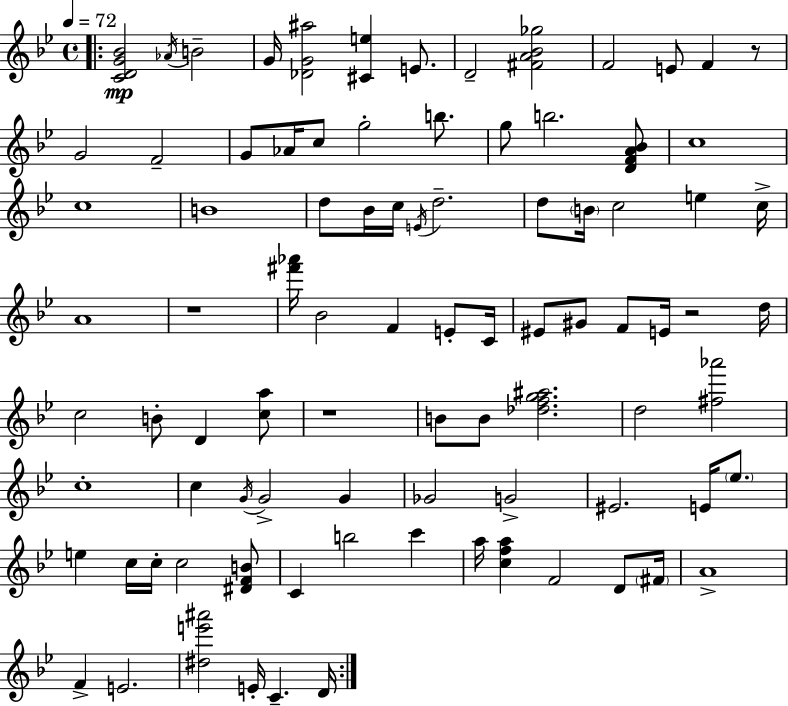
[C4,D4,G4,Bb4]/h {Ab4/s} B4/h G4/s [Db4,G4,A#5]/h [C#4,E5]/q E4/e. D4/h [F#4,A4,Bb4,Gb5]/h F4/h E4/e F4/q R/e G4/h F4/h G4/e Ab4/s C5/e G5/h B5/e. G5/e B5/h. [D4,F4,A4,Bb4]/e C5/w C5/w B4/w D5/e Bb4/s C5/s {E4/s} D5/h. D5/e B4/s C5/h E5/q C5/s A4/w R/w [F#6,Ab6]/s Bb4/h F4/q E4/e C4/s E#4/e G#4/e F4/e E4/s R/h D5/s C5/h B4/e D4/q [C5,A5]/e R/w B4/e B4/e [Db5,F5,G5,A#5]/h. D5/h [F#5,Ab6]/h C5/w C5/q {G4/s} G4/h G4/q Gb4/h G4/h E#4/h. E4/s Eb5/e. E5/q C5/s C5/s C5/h [D#4,F4,B4]/e C4/q B5/h C6/q A5/s [C5,F5,A5]/q F4/h D4/e F#4/s A4/w F4/q E4/h. [D#5,E6,A#6]/h E4/s C4/q. D4/s